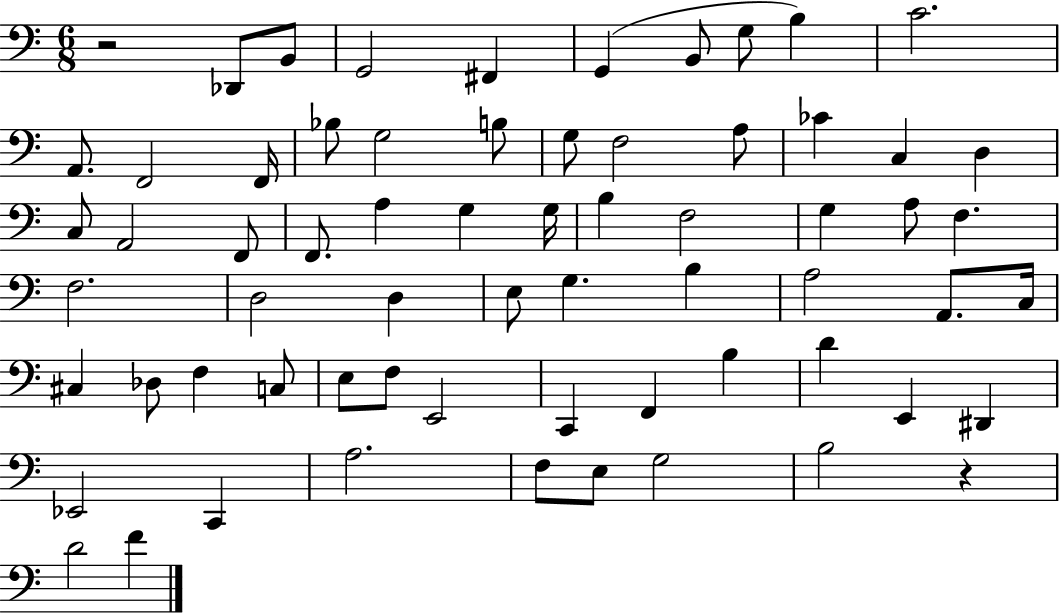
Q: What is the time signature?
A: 6/8